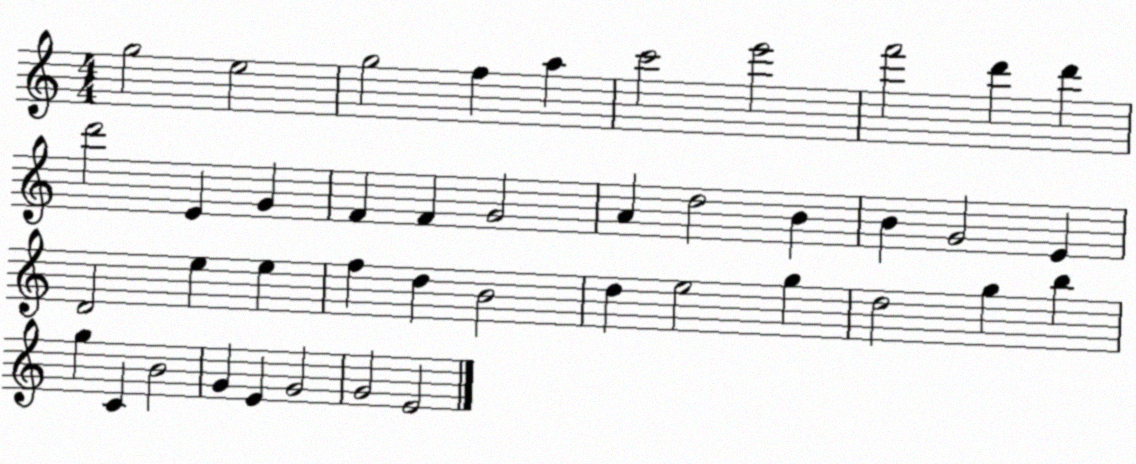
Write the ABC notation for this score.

X:1
T:
M:4/4
L:1/8
K:C
g4 e4 | g4 f2 a2 | c'4 e'4 | f'4 d'2 d'2 |
d'4 E2 G2 | F2 F2 G4 | A2 d4 B2 | B2 G4 E2 |
D4 e2 e2 | f2 d2 B4 | d2 e4 g2 | d4 g2 b2 |
g2 C2 B4 | G2 E2 G4 | G4 E4 |]